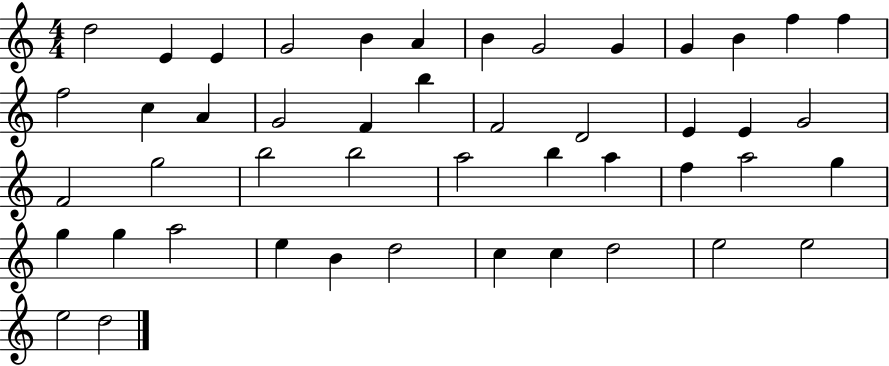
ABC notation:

X:1
T:
M:4/4
L:1/8
K:C
d4 E2 E2 | G4 B2 A2 | B2 G4 G2 | G2 B2 f2 f2 |
f4 c2 A2 | G4 F2 b2 | F4 D4 | E2 E2 G4 |
F4 g4 | b4 b4 | a4 b2 a2 | f2 a4 g2 |
g2 g2 a4 | e2 B2 d4 | c2 c2 d4 | e4 e4 |
e4 d4 |]